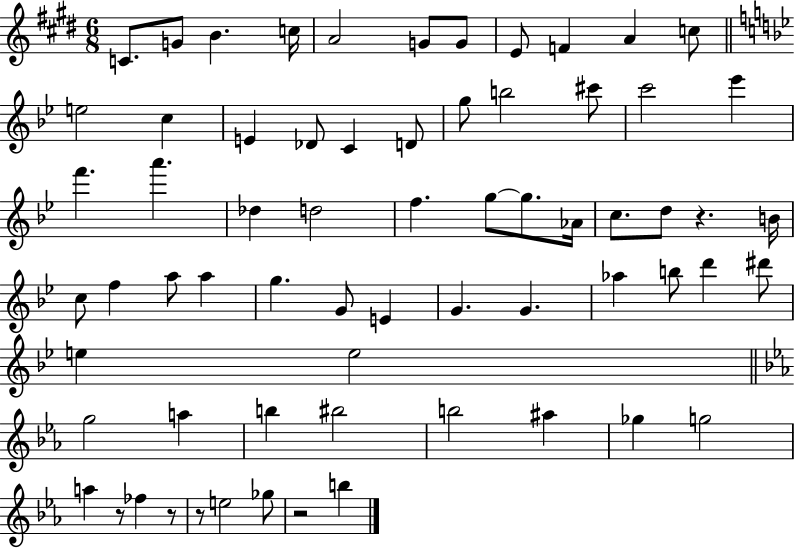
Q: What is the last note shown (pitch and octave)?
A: B5